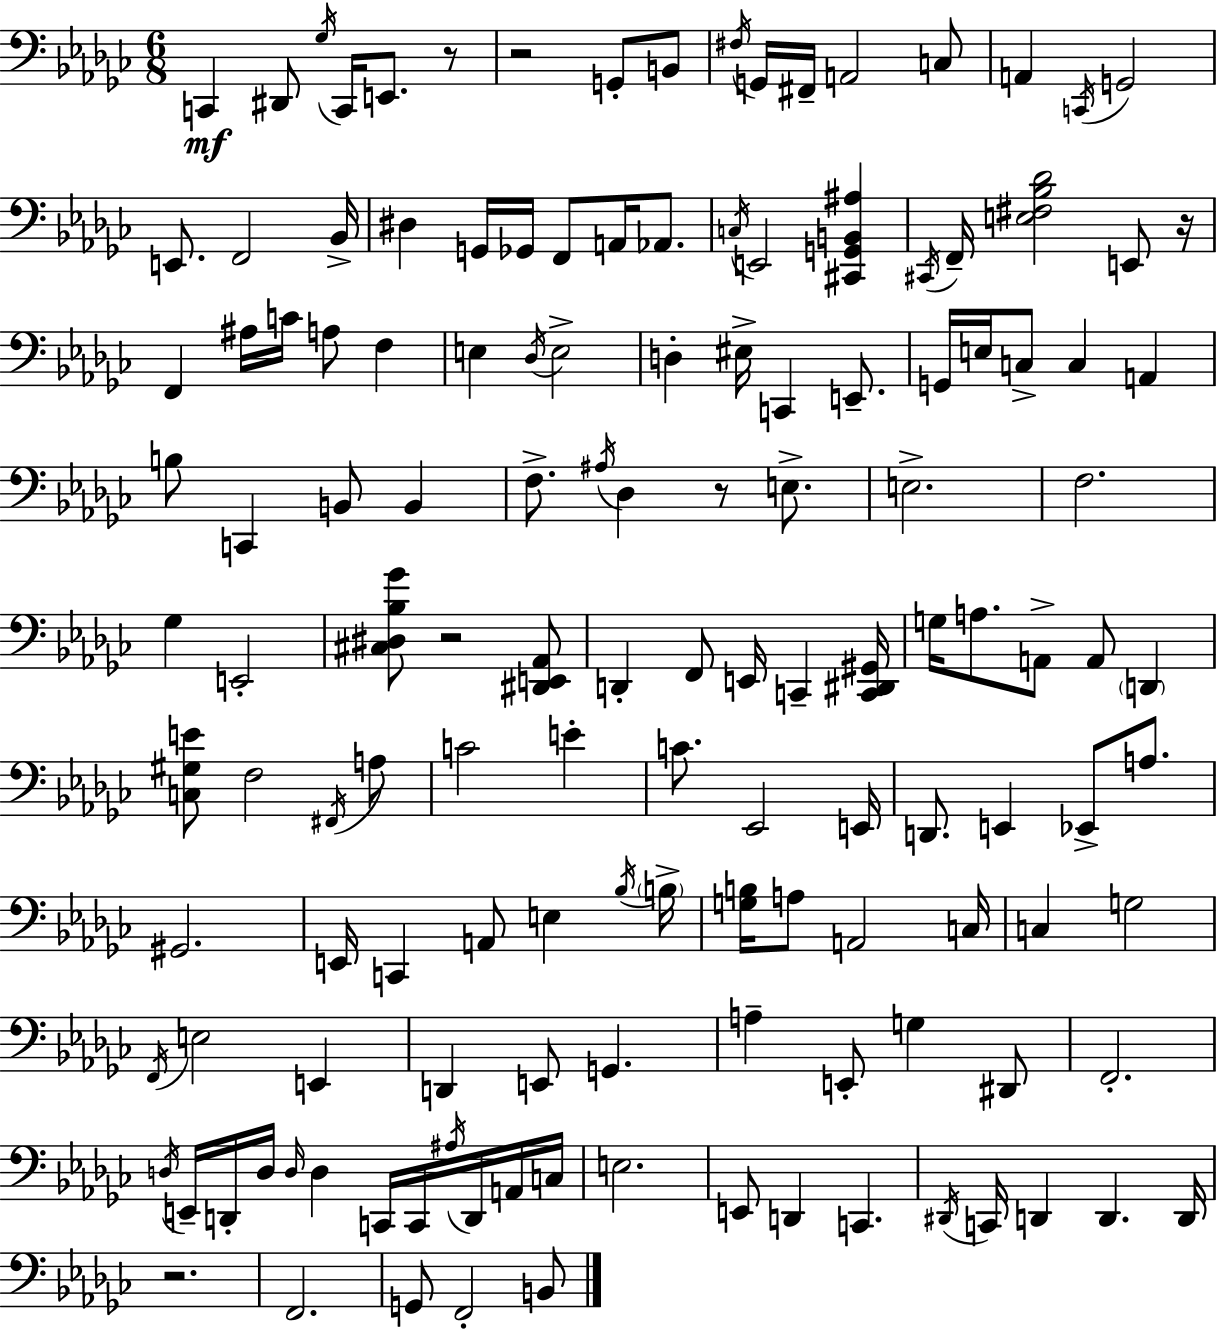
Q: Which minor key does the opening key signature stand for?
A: Eb minor